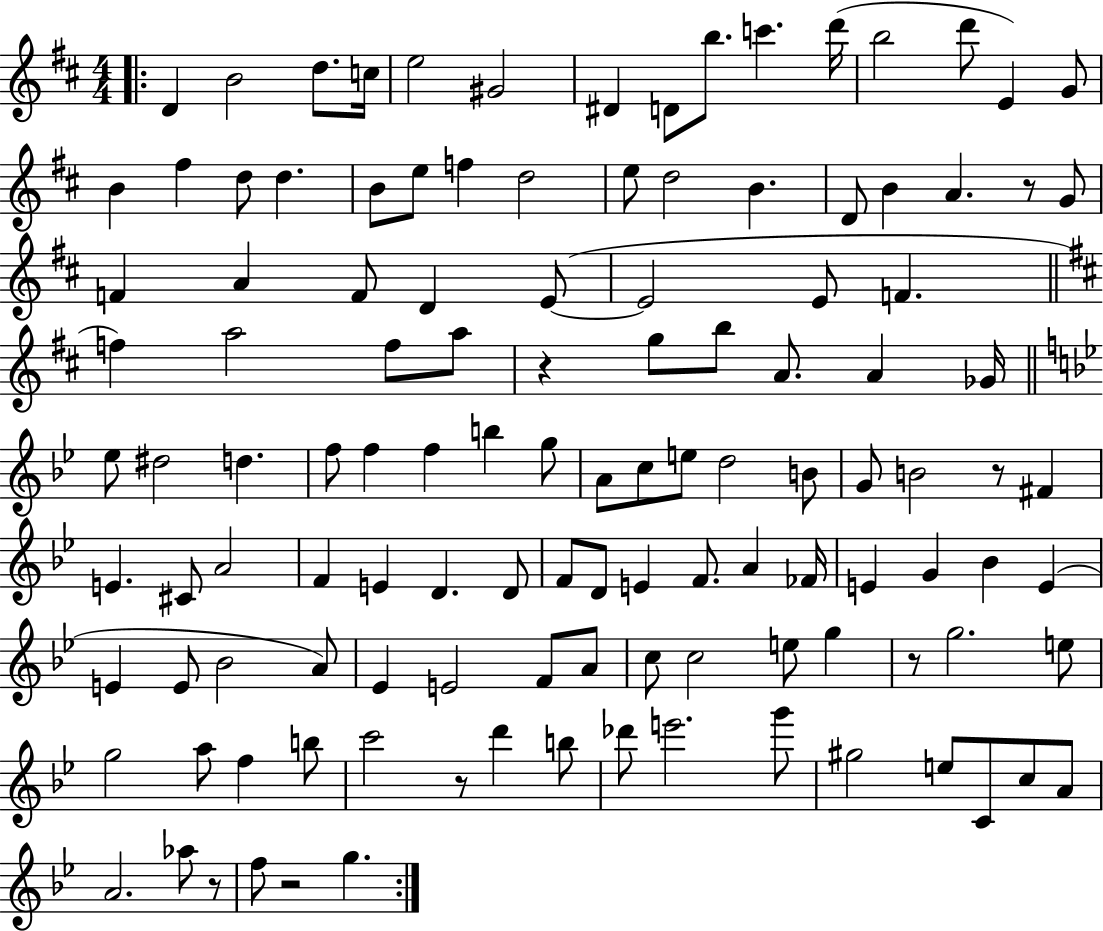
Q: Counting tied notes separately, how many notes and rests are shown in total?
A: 120